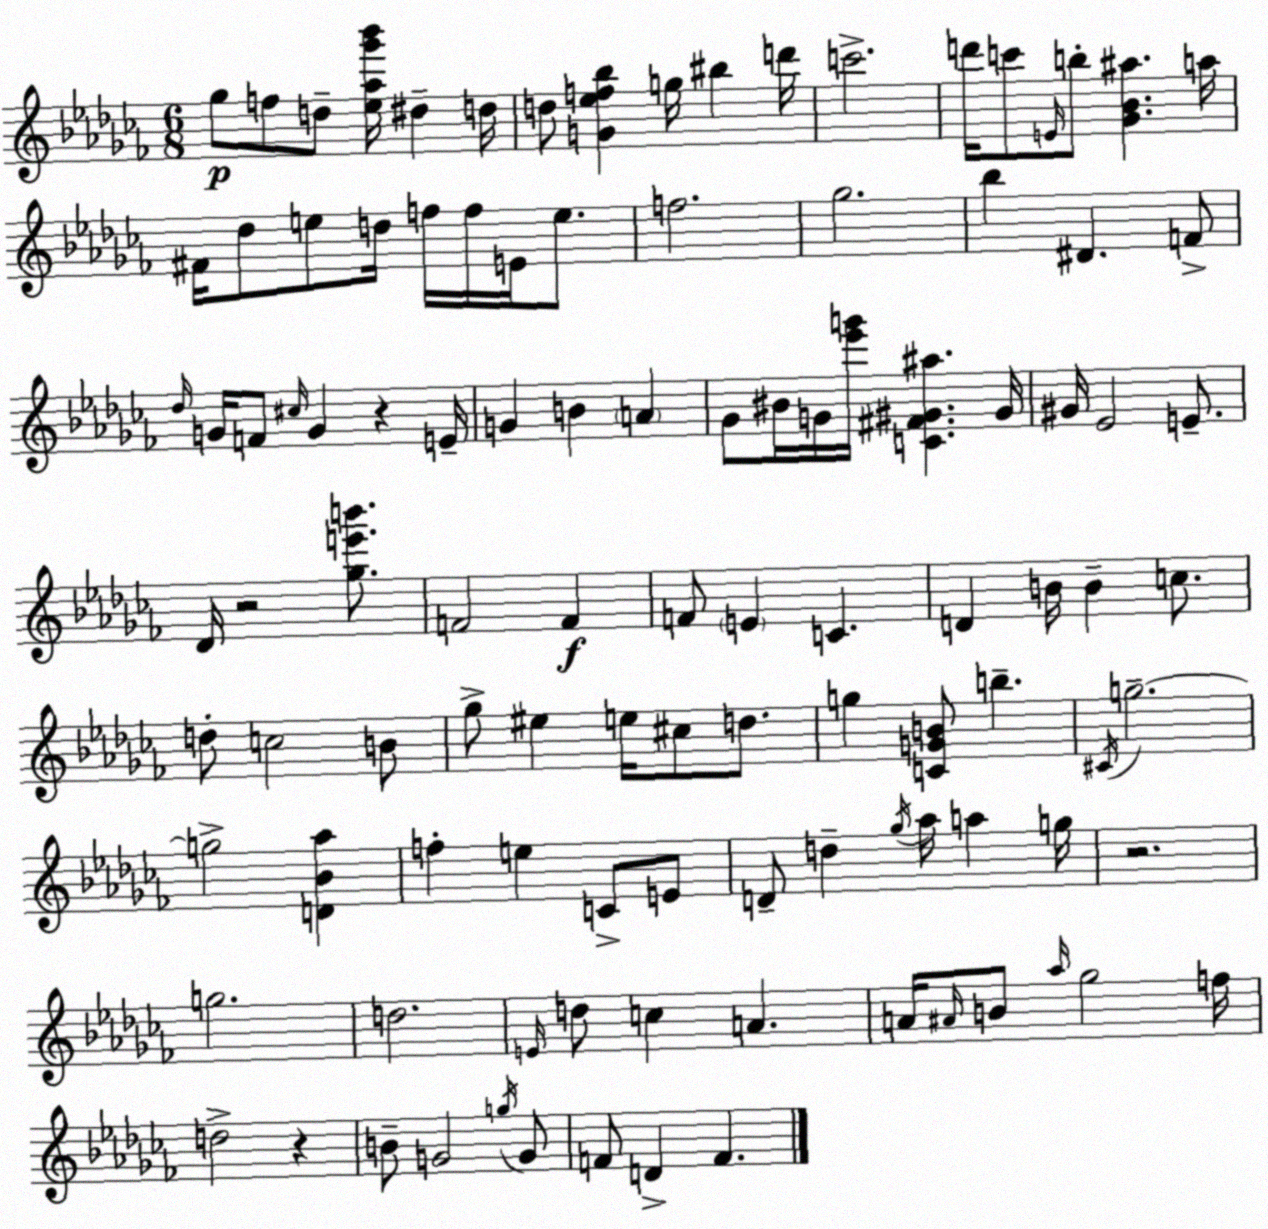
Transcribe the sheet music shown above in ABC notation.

X:1
T:
M:6/8
L:1/8
K:Abm
!p!g =f !tenuto!=d [eag'b']/2 !tenuto!^d2 =d/2 | =d [=Ge=fb]2 =g/2 ^b2 =d'/2 | !accent!=c'6 | =d'/2 =c' {=E/2} .=b [G_B^a]3 =a/2 |
^F/2 d =e =d/2 =f/2 =f/2 =E/2 =e3/2 | =f6 | g6 | b2 ^D3 !accent!=F |
{d/2} =G/2 =F {^c/2} =G2 z2 !tenuto!=E/2 | =G2 =B2 =A2 | G ^B/2 =G/2 [e'=g']/2 [=C^F^G^a]3 ^G/2 | ^G/2 E4 !tenuto!=E3/2 |
D/2 z4 [g=e'=b']3/2 | =F4 !f!=F2 | =F =E2 =C3 | =D2 =B/2 !tenuto!=B2 =c3/2 |
.=d =c4 =B | !accent!g ^e2 =e/2 ^c =d3/2 | =g2 [=C=G=B] !tenuto!=b3 | {/^C/2} !tenuto!=g6- |
!accent!=g4 [=DBa]2 | .=f2 =e2 !accent!=C =E | !tenuto!=D !tenuto!=d2 {/g/2} a/2 =a2 =g/2 | z6 |
=g6 | =d6 | {=E/2} =d =c2 =A3 | =A/2 {^A/2} =B {_a/2} g4 =f/2 |
!accent!=d4 z2 | !tenuto!=B =G4 {/=g/2} =G | =F !accent!=D2 =F3 |]